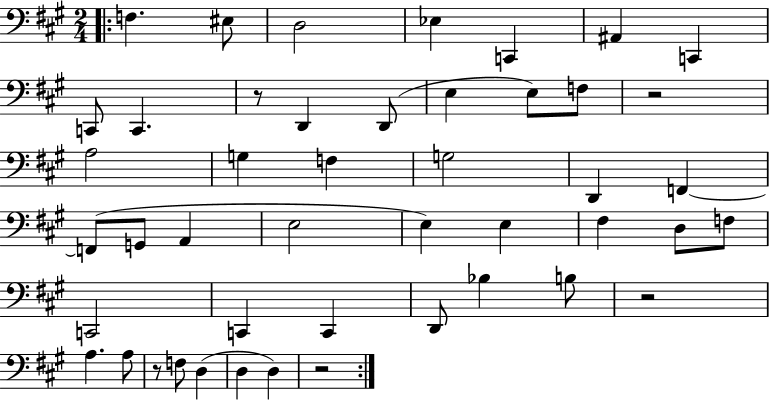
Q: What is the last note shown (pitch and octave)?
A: D3